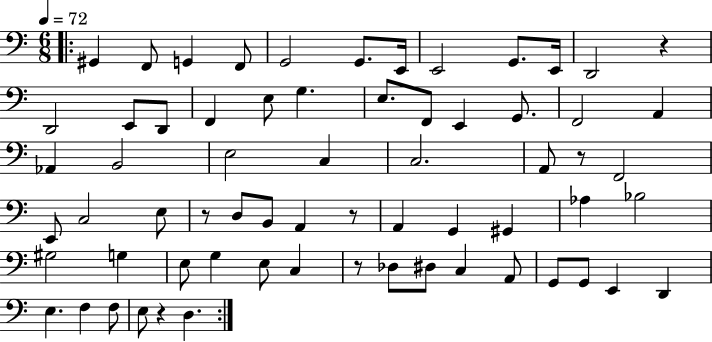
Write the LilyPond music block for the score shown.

{
  \clef bass
  \numericTimeSignature
  \time 6/8
  \key c \major
  \tempo 4 = 72
  \repeat volta 2 { \bar ".|:" gis,4 f,8 g,4 f,8 | g,2 g,8. e,16 | e,2 g,8. e,16 | d,2 r4 | \break d,2 e,8 d,8 | f,4 e8 g4. | e8. f,8 e,4 g,8. | f,2 a,4 | \break aes,4 b,2 | e2 c4 | c2. | a,8 r8 f,2 | \break e,8 c2 e8 | r8 d8 b,8 a,4 r8 | a,4 g,4 gis,4 | aes4 bes2 | \break gis2 g4 | e8 g4 e8 c4 | r8 des8 dis8 c4 a,8 | g,8 g,8 e,4 d,4 | \break e4. f4 f8 | e8 r4 d4. | }
}